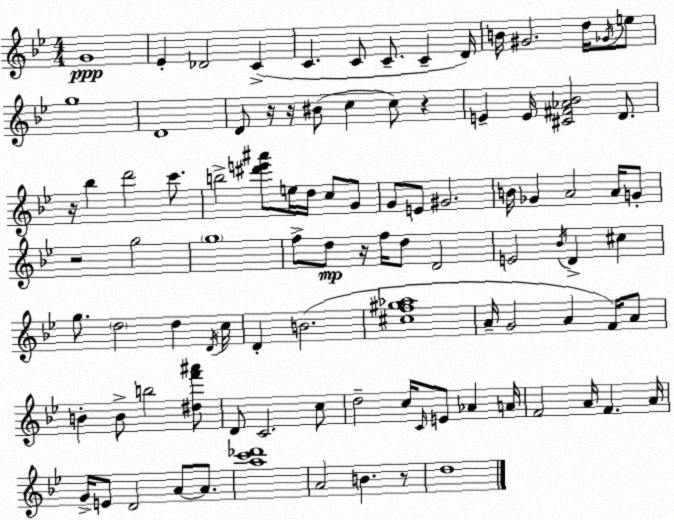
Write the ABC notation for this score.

X:1
T:
M:4/4
L:1/8
K:Bb
!ppp!G8 | .E2 _D4 (!accent!C2 | C3 C !tenuto!C3/2 !tenuto!C2 D/2) | =B/2 ^G6 d/2 {/_G/2} =e |
g8 | D8 | D z/2 z/2 (^B c2 c) z2 | !tenuto!=E2 =E/2 [^C^F_AB]4 D3/2 |
z/2 b2 d'4 c'3/2 | !accent!=b4 [^d'=e'^a'] =e/2 =d/2 c G | G =E ^G6 | =B/2 _G2 A4 A/2 .=G |
z4 g4 | g8 | !accent!f !mp!d z/2 f/2 d D4 | =E4 {/B/2} !accent!D2 ^c2 |
g3/2 d4 d2 {/D/2} c/2 | .D2 (=B6 | [^cf^g_a]8 | !tenuto!A/2 G4 A2 F/2) A |
.=B2 !accent!=B =b4 [^df'^a'] | D C6 c | !tenuto!d4 c/2 {C/2} =E _A2 =A/2 | F4 A/2 F3 A/2 |
!accent!G/2 =E D4 A- A3/2 | [ac'_d']8 | A4 =B3 z | d8 |]